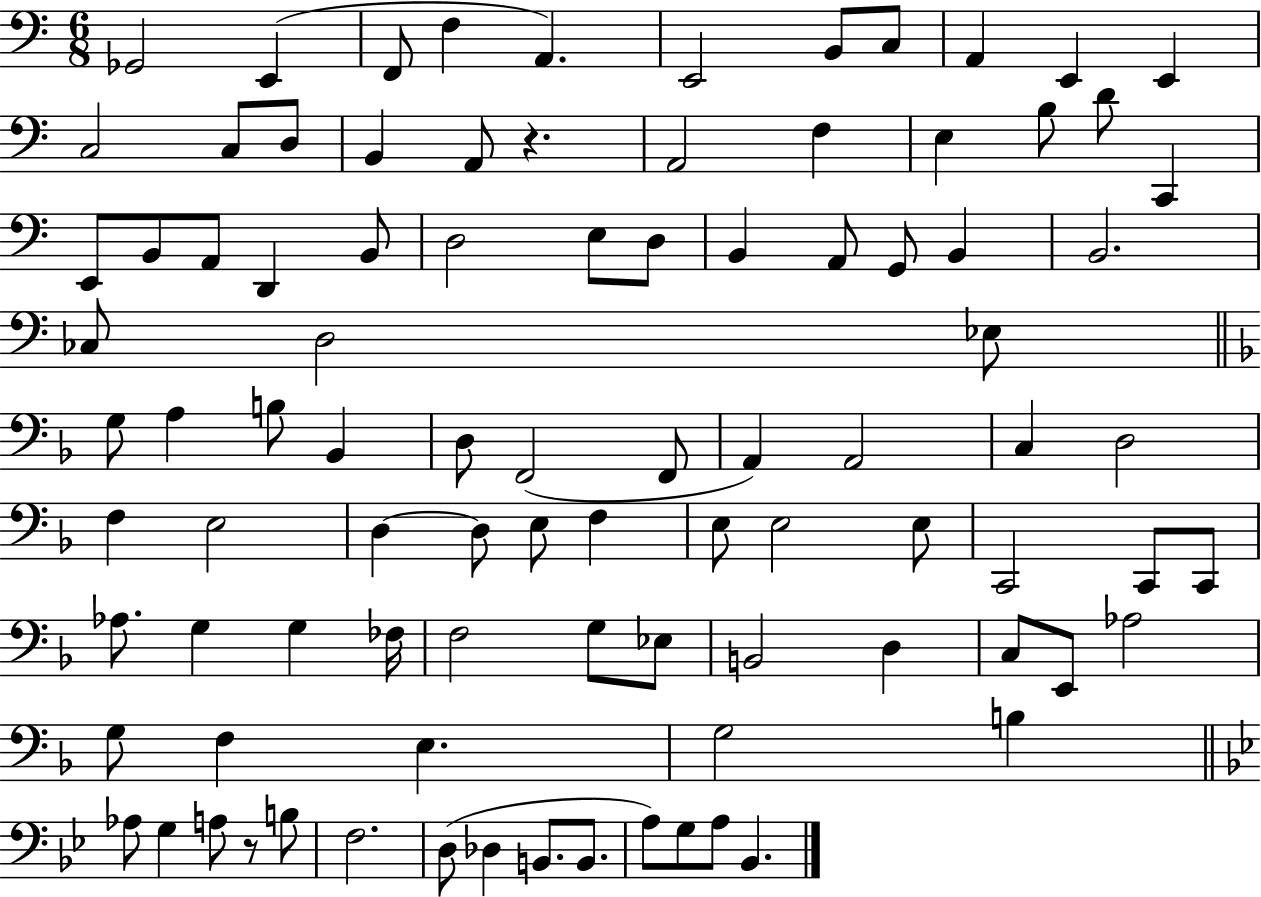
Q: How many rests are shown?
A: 2